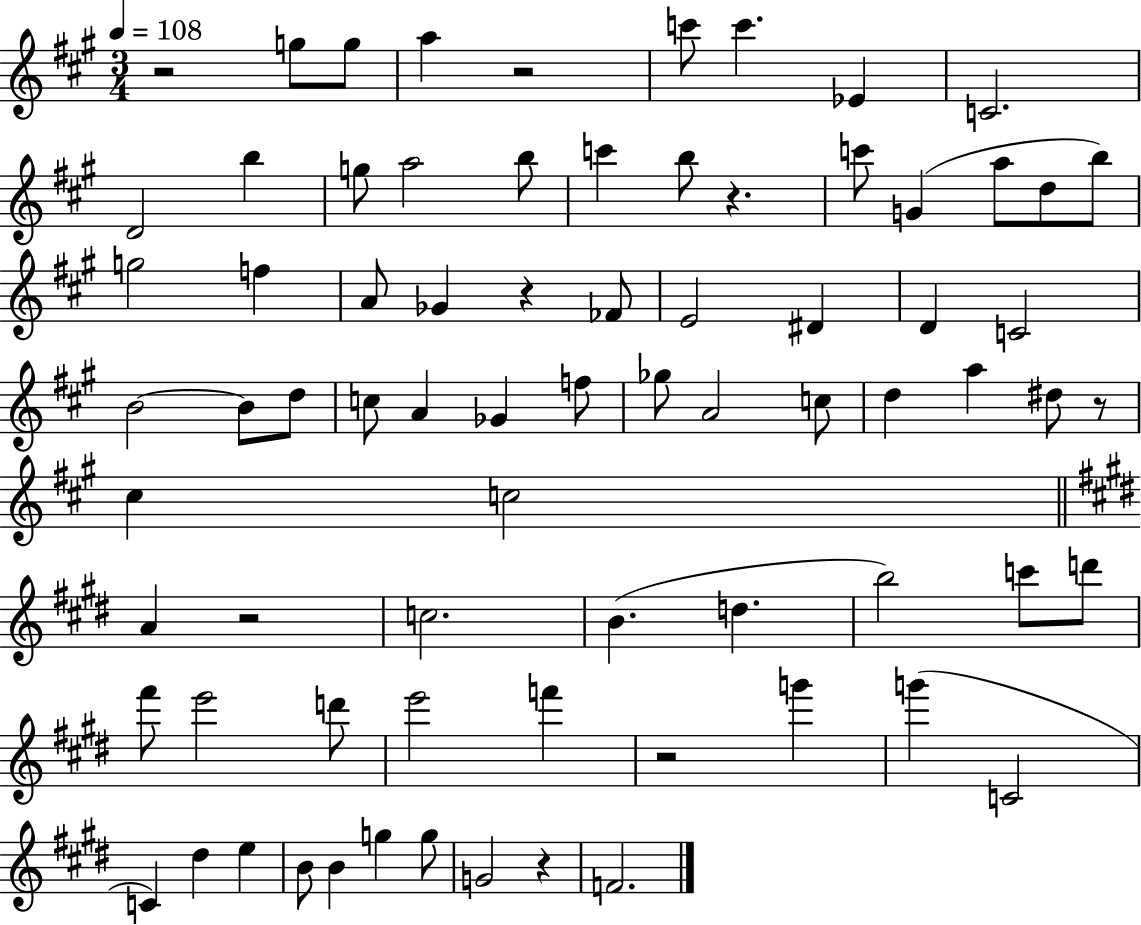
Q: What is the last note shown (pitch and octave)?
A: F4